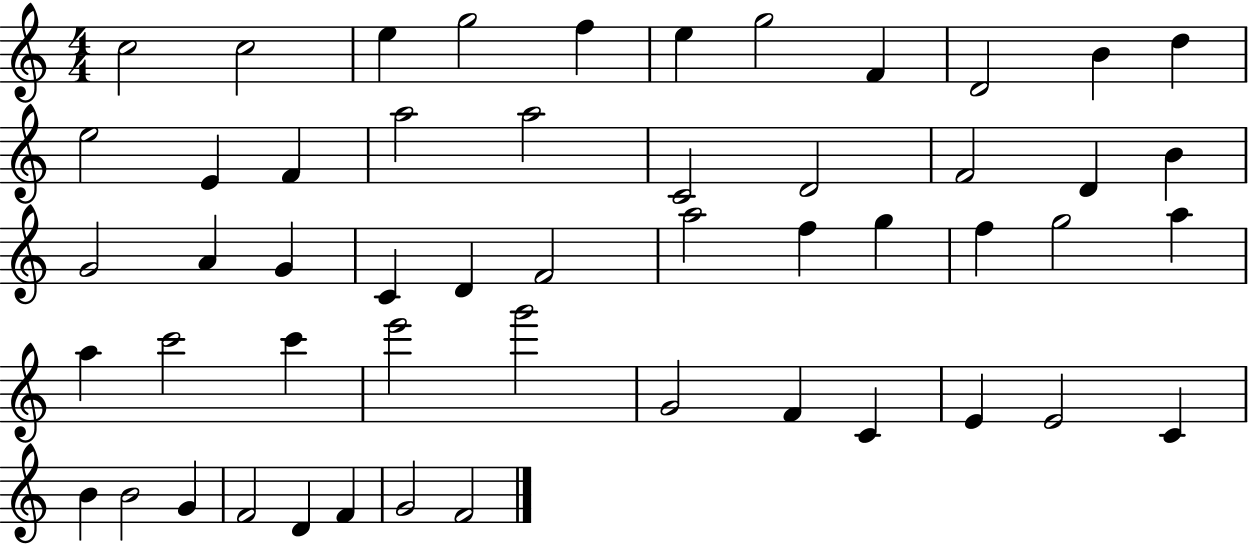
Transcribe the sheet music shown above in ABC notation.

X:1
T:
M:4/4
L:1/8
K:C
c4 c4 | e2 g4 f2 | e2 g4 F2 | D4 B2 d2 |
e4 E2 F2 | a4 a4 | C4 D4 | F4 D2 B2 |
G4 A2 G2 | C2 D2 F4 | a4 f2 g2 | f2 g4 a2 |
a2 c'4 c'2 | e'4 g'4 | G4 F2 C2 | E2 E4 C2 |
B2 B4 G2 | F4 D2 F2 | G4 F4 |]